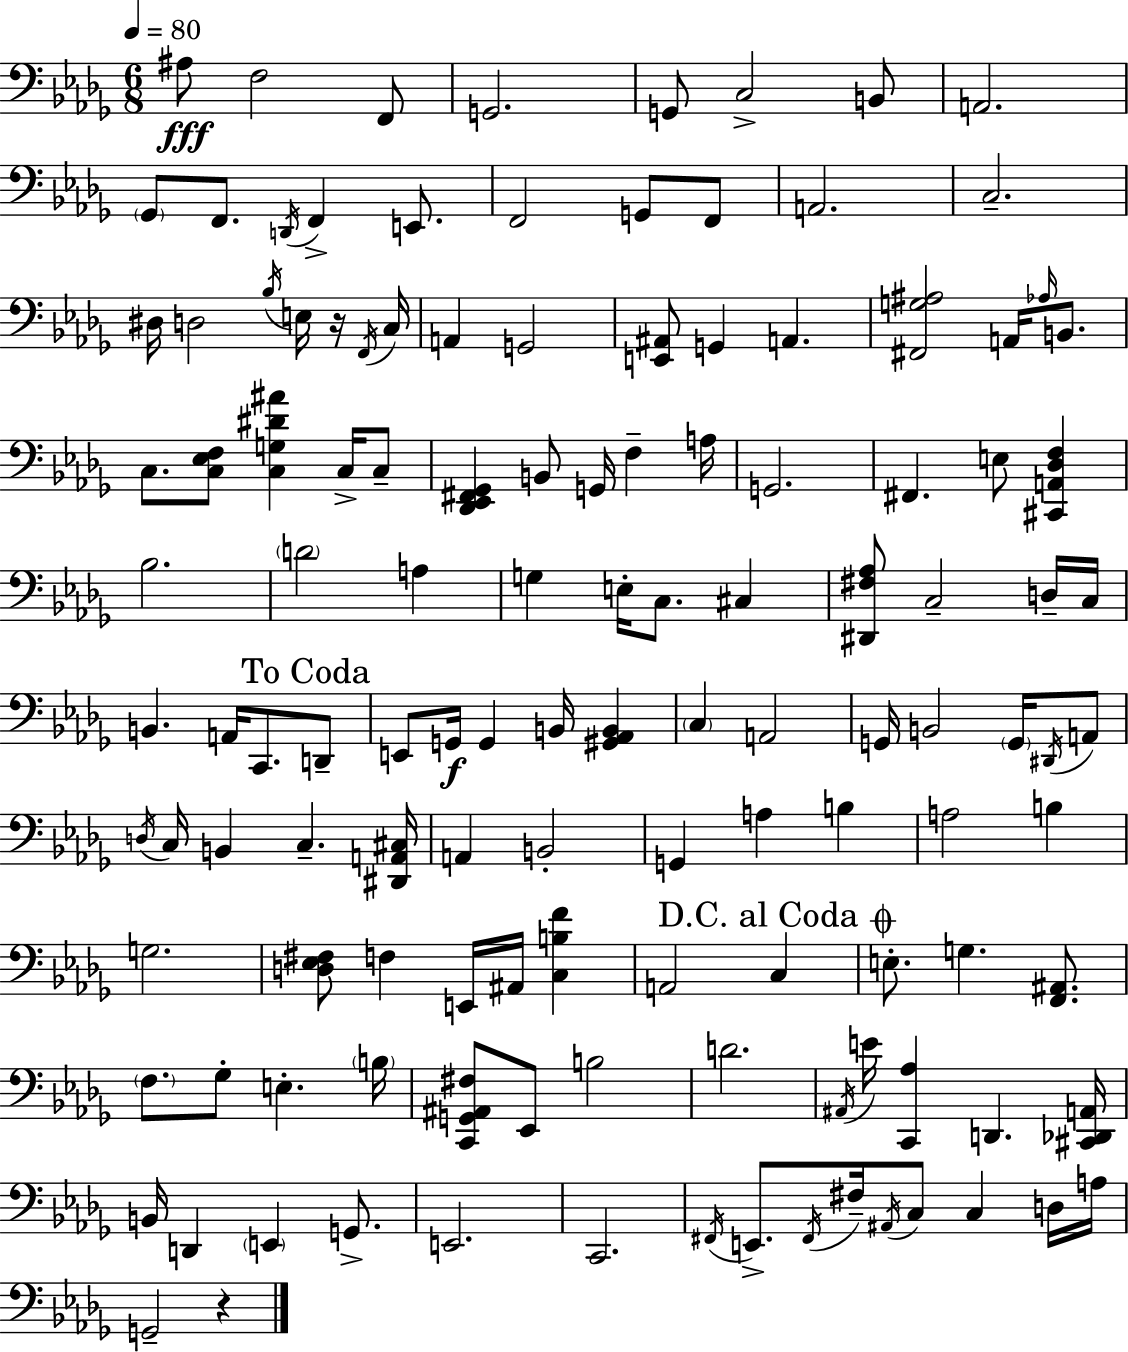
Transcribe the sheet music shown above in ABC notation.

X:1
T:
M:6/8
L:1/8
Q:1/4=80
K:Bbm clef=bass
!fff!^A, F,4 F,, | =G,,6 | =G,, !accent!C,4 =B,, | =A,,6 |
G,, F,,3/2 {/=D,,/2} !accent!F,,2 =E,,3/2 | F,,4 =G,, F,, | =A,,6 | !tenuto!C,6 |
^D,/2 =D,4 {/B,/2} =E,/2 z/2 {/F,,/2} C,/2 | =A,,2 =G,,4 | [=E,,^A,,] =G,,2 =A,,3 | [^F,,=G,^A,]4 =A,,/2 {_A,/2} =B,,3/2 |
C,3/2 [C,E,F,] [C,=G,^D^A]2 !accent!C,/2 !tenuto!C, | [D,,E,,^F,,G,,]2 =B,, =G,,/2 !tenuto!=F,2 =A,/2 | =G,,6 | ^F,,3 =E, [^C,,=A,,D,=F,]2 |
B,6 | =D4 =A,2 | =G,2 .=E,/2 C,3/2 ^C,2 | [^D,,^F,A,] !tenuto!C,4 !tenuto!=D,/2 C,/2 |
=B,,3 =A,,/2 C,,3/2 !tenuto!=D,, "^To Coda"| =E,, !f!=G,,/2 =G,,2 =B,,/2 [^G,,A,,=B,,]2 | C,2 =A,,4 | =G,,/2 =B,,4 =G,,/2 {/^D,,/2} =A,, |
{/=D,/2} C,/2 =B,,2 !tenuto!C,3 [^D,,=A,,^C,]/2 | =A,,2 .=B,,4 | =G,,2 =A,2 =B,2 | =A,4 =B,2 |
=G,6 | [=D,E,^F,] =F,2 =E,,/2 ^A,,/2 [C,=B,=F]2 | =A,,4 C,2 "^D.C. al Coda"| !coda!.=E,3/2 =G,3 [F,,^A,,]3/2 |
F,3/2 .G, .=E,3 =B,/2 | [C,,=G,,^A,,^F,] E,, =B,4 | =D6 | {/^A,,/2} =E/2 [C,,_A,]2 =D,,3 [^C,,_D,,=A,,]/2 |
=B,,/2 =D,,2 =E,,2 !accent!=G,,3/2 | =E,,6 | C,,6 | {/^F,,/2} !accent!=E,,3/2 {/^F,,/2} !tenuto!^F,/2 {/^A,,/2} C, C,2 =D,/2 =A,/2 |
!tenuto!=G,,4 z2 |]